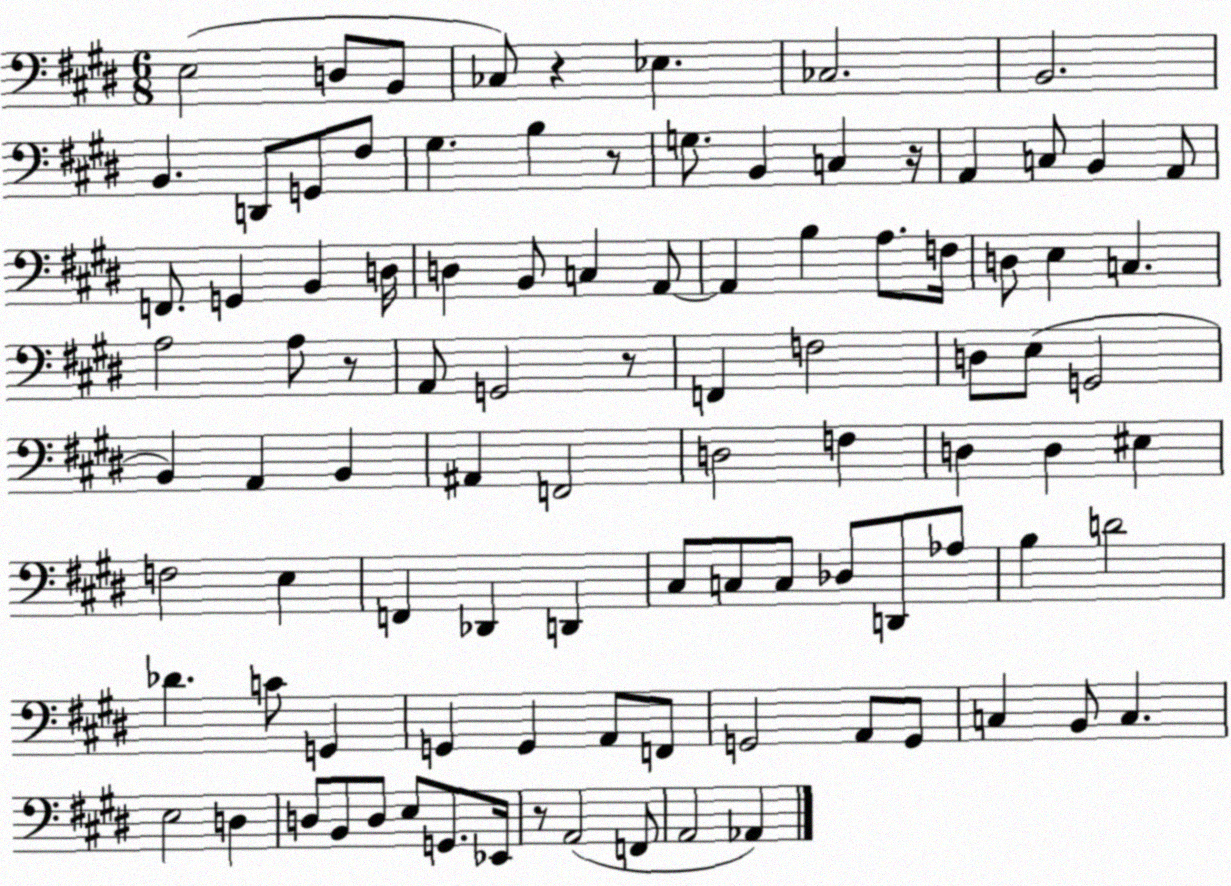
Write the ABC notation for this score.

X:1
T:
M:6/8
L:1/8
K:E clef=bass
(E,4 =D, B,, | _C,) z2 _E,3 | _C,6 | B,,6 |
B,,3 =D,, =G,, F, | G,3 B,2 z | =G,3/2 B,,2 =C,2 z/2 | A,,2 =C, B,,2 A,, |
=F,,3/2 =G,,2 B,,2 =D,/2 | =D,2 B,, =C,2 A,,- | A,,2 B,2 A,3/2 =F,/2 | =D, E,2 =C,3 |
A,4 A, z | A,, =G,,4 z | =F,,2 =F,4 | =D, (E, =G,,4 |
B,,2) A,,2 B,,2 | ^A,,2 =F,,4 | =D,4 =F,2 | =D,2 =D,2 ^E,2 |
=F,4 E,2 | =F,,2 _D,,2 =D,,2 | C, =C, =C, _D, =D,, _A, | B,2 =D4 |
_D3 =C =G,,2 | =G,,2 =G,,2 A,, =F,, | =G,,4 A,, =G,, | =C,2 B,, =C,3 |
E,4 =D,2 | =D, B,, =D, E, =G,,3/2 _E,,/2 | z (A,,4 =F,, | A,,4 _A,,2) |]